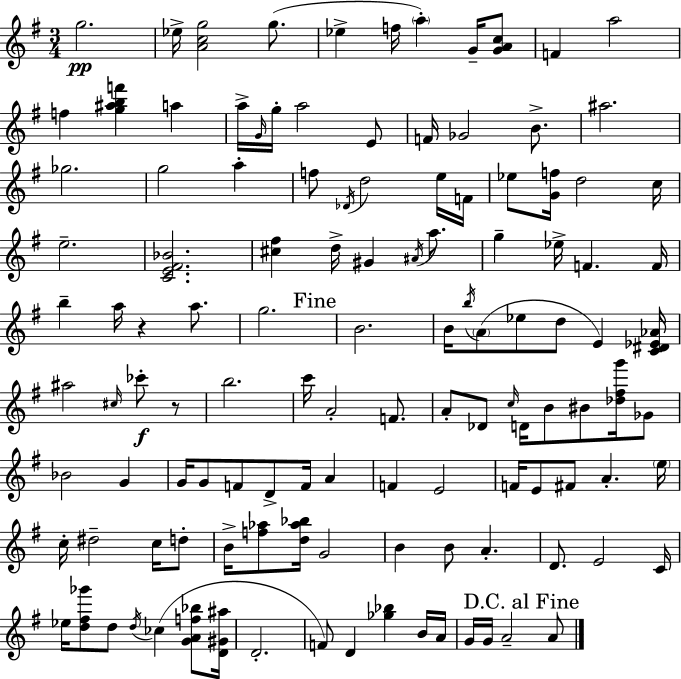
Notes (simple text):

G5/h. Eb5/s [A4,C5,G5]/h G5/e. Eb5/q F5/s A5/q G4/s [G4,A4,C5]/e F4/q A5/h F5/q [G5,A#5,B5,F6]/q A5/q A5/s {G4/s} G5/s A5/h E4/e F4/s Gb4/h B4/e. A#5/h. Gb5/h. G5/h A5/q F5/e {Db4/s} D5/h E5/s F4/s Eb5/e [G4,F5]/s D5/h C5/s E5/h. [C4,E4,F#4,Bb4]/h. [C#5,F#5]/q D5/s G#4/q {A#4/s} A5/e. G5/q Eb5/s F4/q. F4/s B5/q A5/s R/q A5/e. G5/h. B4/h. B4/s {B5/s} A4/e Eb5/e D5/e E4/q [C4,D#4,Eb4,Ab4]/s A#5/h {C#5/s} Cb6/e R/e B5/h. C6/s A4/h F4/e. A4/e Db4/e {C5/s} D4/s B4/e B#4/e [Db5,F#5,G6]/s Gb4/e Bb4/h G4/q G4/s G4/e F4/e D4/e F4/s A4/q F4/q E4/h F4/s E4/e F#4/e A4/q. E5/s C5/s D#5/h C5/s D5/e B4/s [F5,Ab5]/e [D5,Ab5,Bb5]/s G4/h B4/q B4/e A4/q. D4/e. E4/h C4/s Eb5/s [D5,F#5,Gb6]/e D5/e {D5/s} Cb5/q [G4,A4,F5,Bb5]/e [D4,G#4,A#5]/s D4/h. F4/e D4/q [Gb5,Bb5]/q B4/s A4/s G4/s G4/s A4/h A4/e